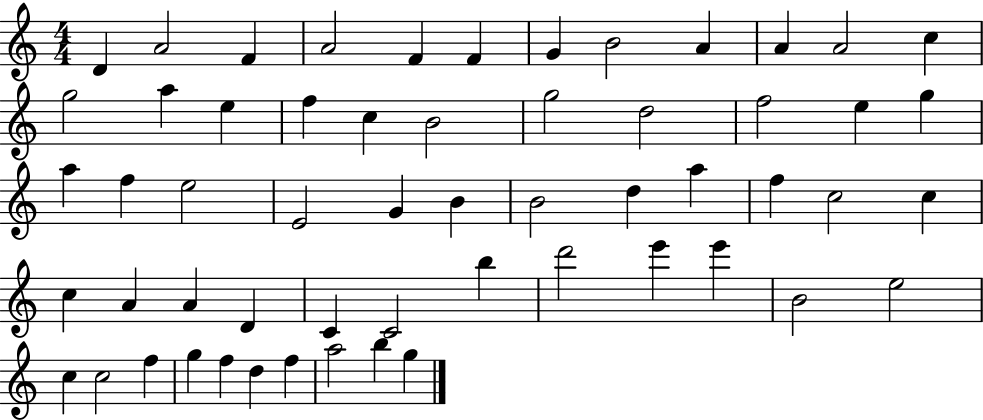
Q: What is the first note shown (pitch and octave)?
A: D4